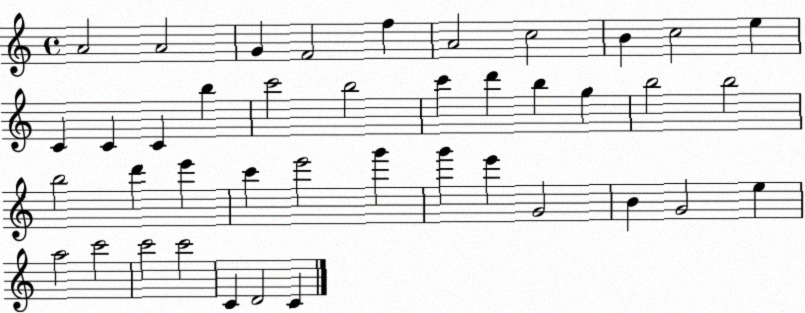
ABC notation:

X:1
T:
M:C
L:1/8
K:C
A4 A4 | G2 F4 f2 | A4 c4 | B2 c4 e2 |
C2 C2 C2 b2 | c'4 b4 | c'2 d'2 b2 g2 | b4 b4 |
b4 d'2 e'2 | c'2 e'4 g'2 | g'2 e'2 G4 | B2 G4 e2 |
a4 c'4 | c'4 c'4 | C2 D4 C2 |]